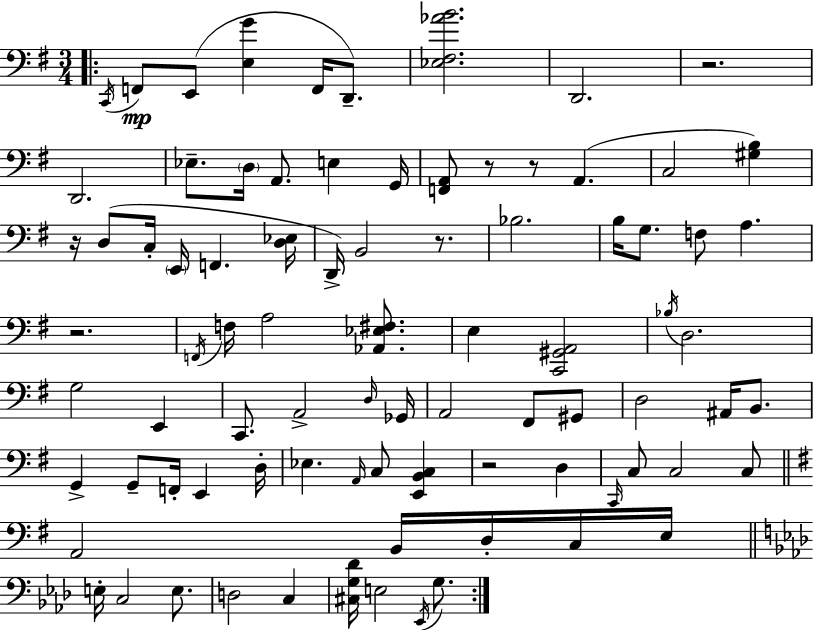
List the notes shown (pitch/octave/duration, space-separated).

{C2/s} F2/e E2/e [E3,G4]/q F2/s D2/e. [Eb3,F#3,Ab4,B4]/h. D2/h. R/h. D2/h. Eb3/e. D3/s A2/e. E3/q G2/s [F2,A2]/e R/e R/e A2/q. C3/h [G#3,B3]/q R/s D3/e C3/s E2/s F2/q. [D3,Eb3]/s D2/s B2/h R/e. Bb3/h. B3/s G3/e. F3/e A3/q. R/h. {F2/s} F3/s A3/h [Ab2,Eb3,F#3]/e. E3/q [C2,G#2,A2]/h {Bb3/s} D3/h. G3/h E2/q C2/e. A2/h {D3/s} Gb2/s A2/h F#2/e G#2/e D3/h A#2/s B2/e. G2/q G2/e F2/s E2/q D3/s Eb3/q. {A2/s} C3/e [E2,B2,C3]/q R/h D3/q {C2/s} C3/e C3/h C3/e A2/h B2/s D3/s C3/s E3/s E3/s C3/h E3/e. D3/h C3/q [C#3,G3,Db4]/s E3/h {Eb2/s} G3/e.